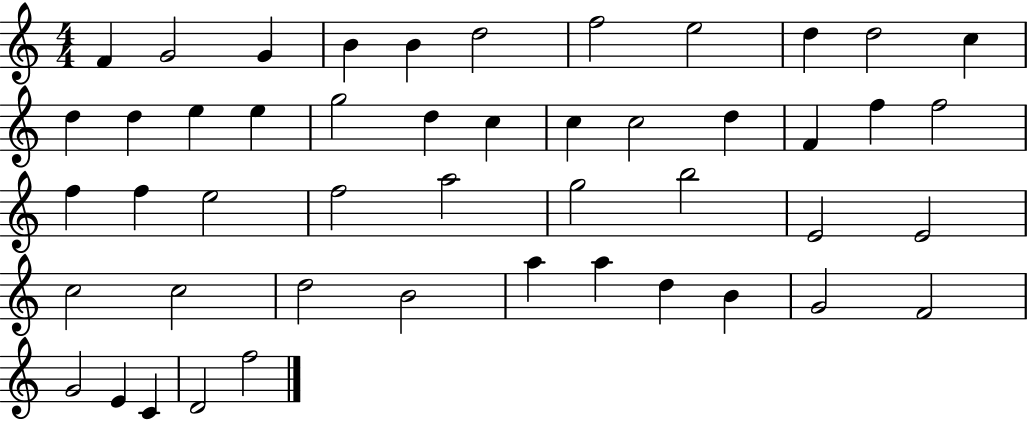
F4/q G4/h G4/q B4/q B4/q D5/h F5/h E5/h D5/q D5/h C5/q D5/q D5/q E5/q E5/q G5/h D5/q C5/q C5/q C5/h D5/q F4/q F5/q F5/h F5/q F5/q E5/h F5/h A5/h G5/h B5/h E4/h E4/h C5/h C5/h D5/h B4/h A5/q A5/q D5/q B4/q G4/h F4/h G4/h E4/q C4/q D4/h F5/h